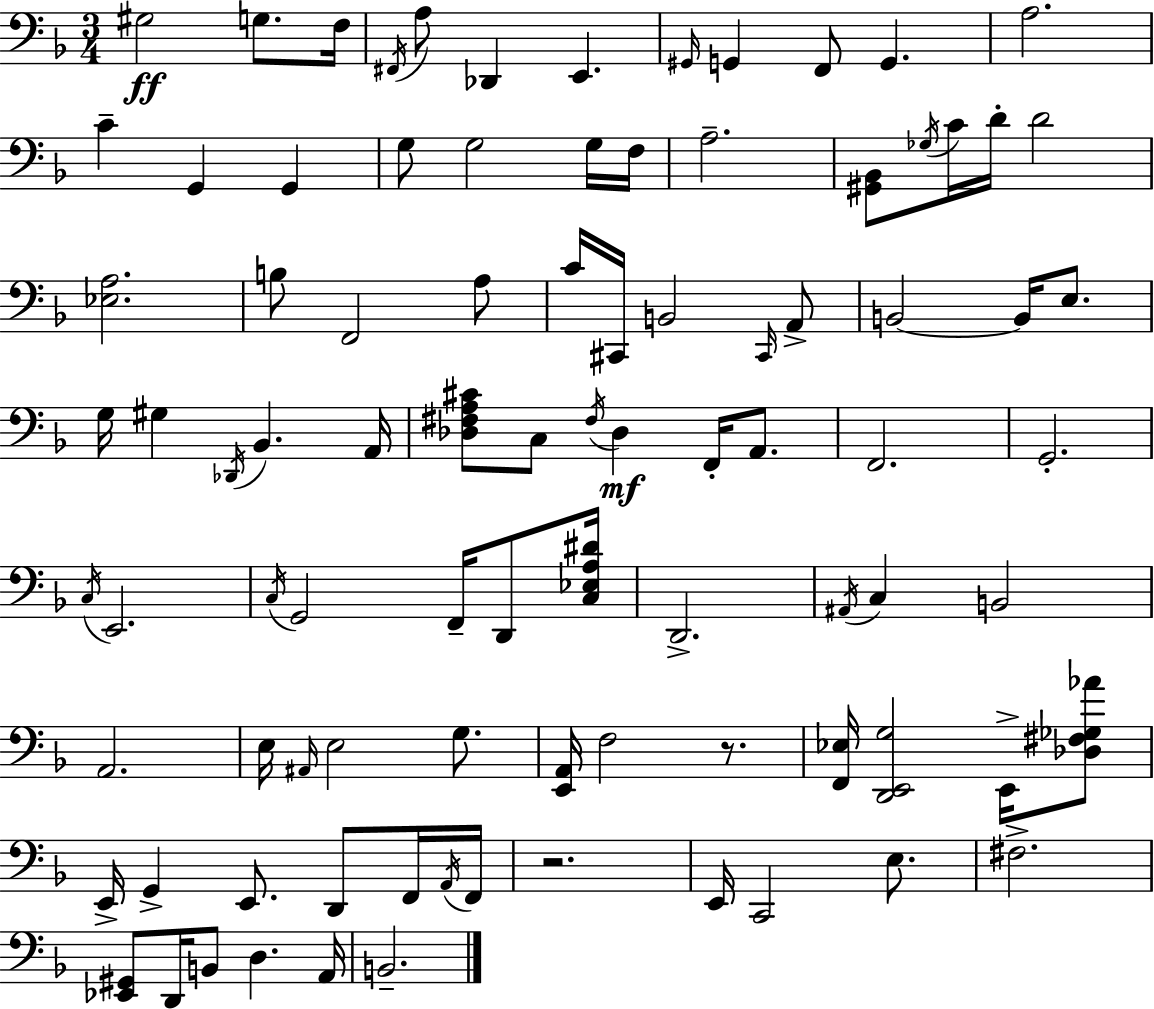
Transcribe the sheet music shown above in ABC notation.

X:1
T:
M:3/4
L:1/8
K:Dm clef=bass
!ff!^G,4 =G,3/2 F,/2 | {/^F,,/2} A, _D,,2 E,,3 | {^G,,/2} =G,,2 F,, =G,,3 | A,6 |
!tenuto!C2 G,,2 G,,2 | G, G,4 G,/2 F,/2 | !tenuto!A,6 | [^G,,B,,] {/_G,/2} C/2 .D/2 D4 |
[_E,A,]6 | =B, F,,4 A, | C/2 ^C,,/2 =B,,4 {^C,,/2} !accent!A,, | =B,,4- =B,,/2 E,3/2 |
G,/2 ^G,2 {/_D,,/2} B,,3 A,,/2 | [_D,^F,A,^C] =C, {/^F,/2} !mf!_D,2 .=F,,/2 A,,3/2 | F,,6 | .G,,6 |
{/C,/2} E,,6 | {/C,/2} G,,4 !tenuto!F,,/2 D,, [C,_E,A,^D]/2 | !accent!D,,6 | {/^A,,/2} C,2 =B,,4 |
A,,6 | E,/2 {^A,,/2} E,4 G,3/2 | [E,,A,,]/2 F,4 z3/2 | [F,,_E,]/2 [D,,=E,,G,]4 !accent!=E,,/2 [_D,^F,_G,_A] |
!accent!E,,/2 !accent!G,,2 E,,3/2 D,, F,,/2 {/A,,/2} F,,/2 | z6 | E,,/2 C,,4 E,3/2 | !accent!^F,6 |
[_E,,^G,,] D,,/2 =B,, D,3 A,,/2 | !tenuto!=B,,6 |]